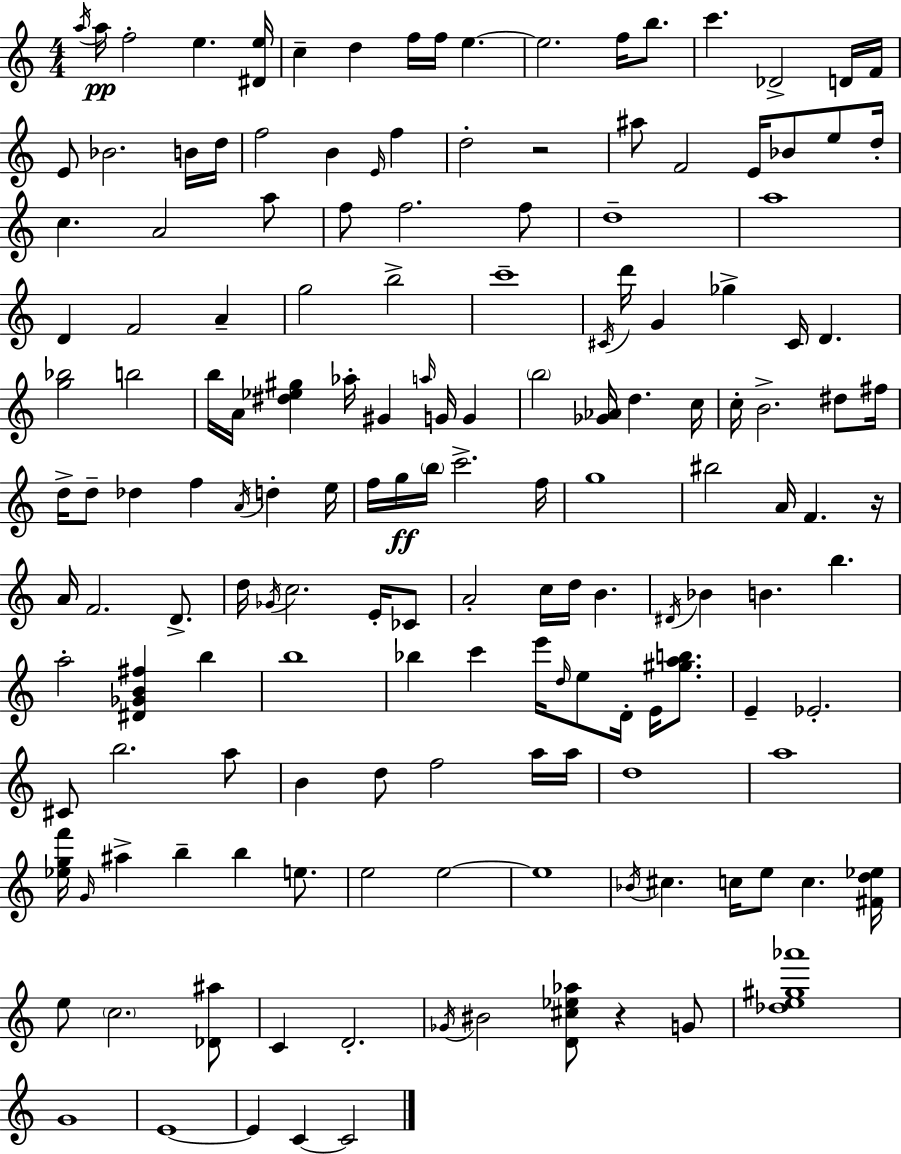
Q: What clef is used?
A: treble